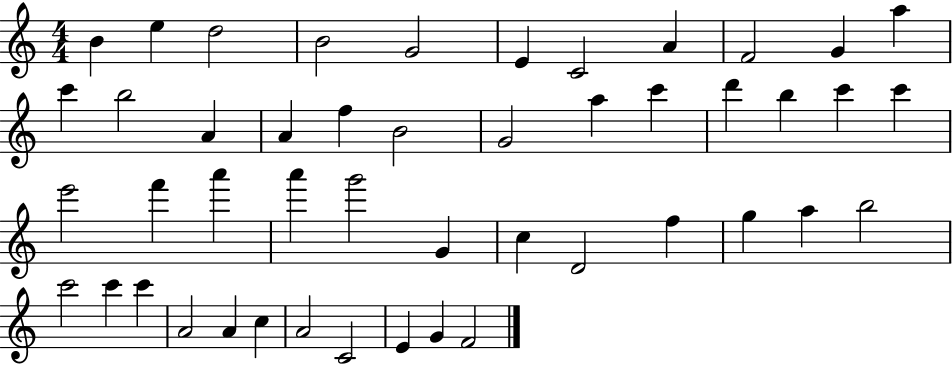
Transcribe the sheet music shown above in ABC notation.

X:1
T:
M:4/4
L:1/8
K:C
B2 e2 d4 | B4 G4 | E2 C4 A2 | F4 G2 a2 |
c'2 b4 A2 | A2 f2 B4 | G4 a2 c'2 | d'2 b2 c'2 c'2 |
e'4 f'2 a'2 | a'2 g'4 G2 | c2 D4 f2 | g2 a2 b4 |
c'4 c'2 c'2 | A4 A2 c2 | A4 C4 | E2 G2 F4 |]